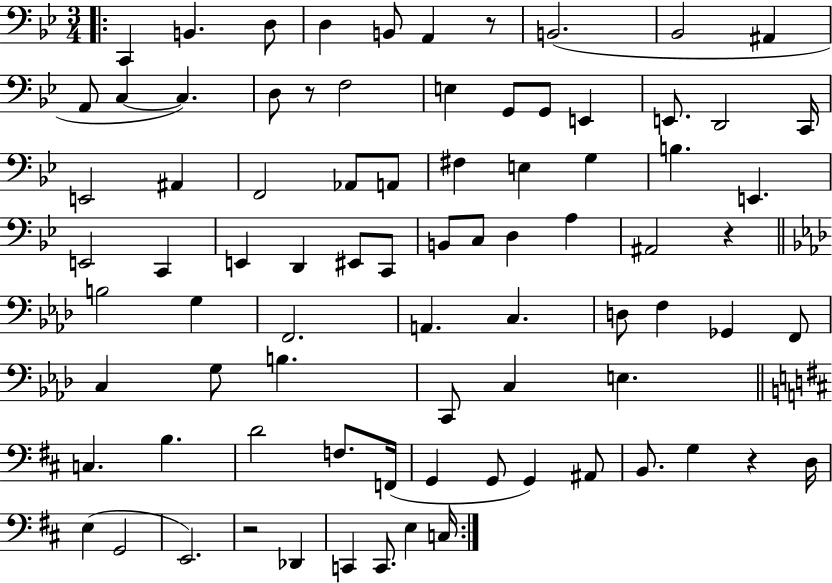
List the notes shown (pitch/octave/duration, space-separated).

C2/q B2/q. D3/e D3/q B2/e A2/q R/e B2/h. Bb2/h A#2/q A2/e C3/q C3/q. D3/e R/e F3/h E3/q G2/e G2/e E2/q E2/e. D2/h C2/s E2/h A#2/q F2/h Ab2/e A2/e F#3/q E3/q G3/q B3/q. E2/q. E2/h C2/q E2/q D2/q E#2/e C2/e B2/e C3/e D3/q A3/q A#2/h R/q B3/h G3/q F2/h. A2/q. C3/q. D3/e F3/q Gb2/q F2/e C3/q G3/e B3/q. C2/e C3/q E3/q. C3/q. B3/q. D4/h F3/e. F2/s G2/q G2/e G2/q A#2/e B2/e. G3/q R/q D3/s E3/q G2/h E2/h. R/h Db2/q C2/q C2/e. E3/q C3/s